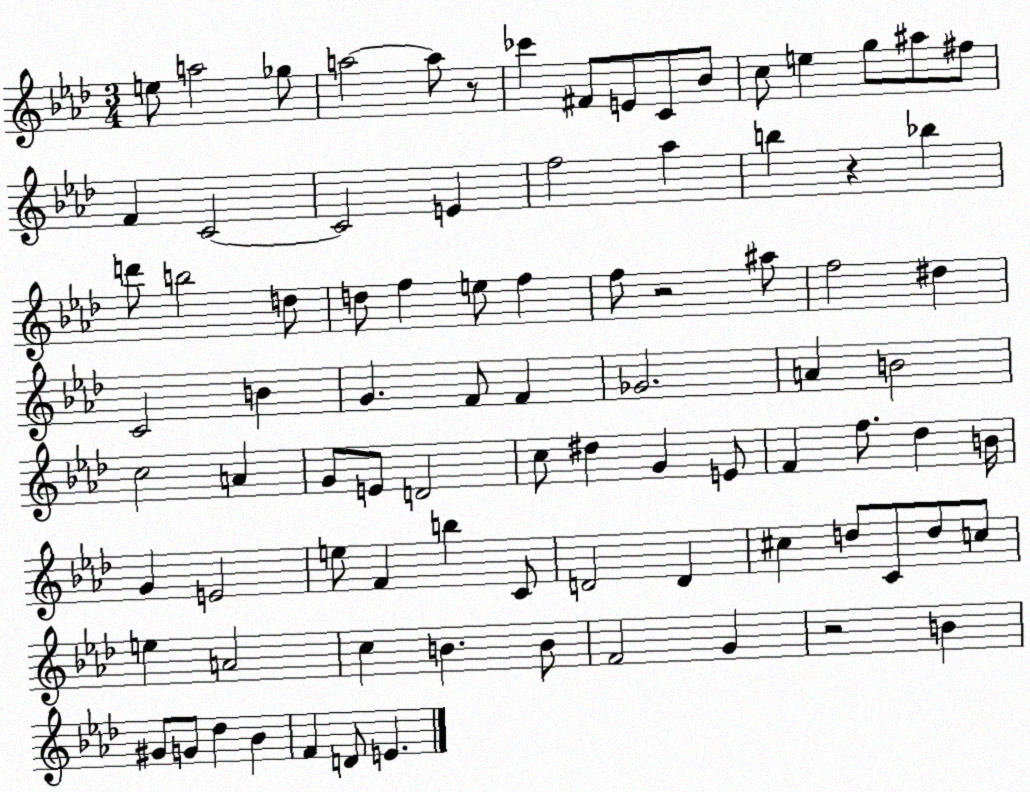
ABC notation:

X:1
T:
M:3/4
L:1/8
K:Ab
=e =a4 _g | =a4- =a z | _c'2 ^F =E =C B | c =e2 g ^a ^f |
F2 C4- | C4 =E2 | f4 a2 | =b2 z2 _b2 |
=d' =b4 =d | =d f2 =e f2 | f z4 ^a | f4 ^d2 |
C4 =B2 | G3 F F2 | _G6 | =A2 =B4 |
c4 =A2 | G =E =D4 | c ^d2 G2 =E | F2 f3/2 d2 =B/2 |
G2 =E4 | =e F2 =b2 C | =D4 =D2 | ^c2 =d =C =d =c |
=e2 =A4 | c2 =B3 =B | F4 G2 | z4 =B2 |
^G =G d2 B2 | F2 =D =E3 |]